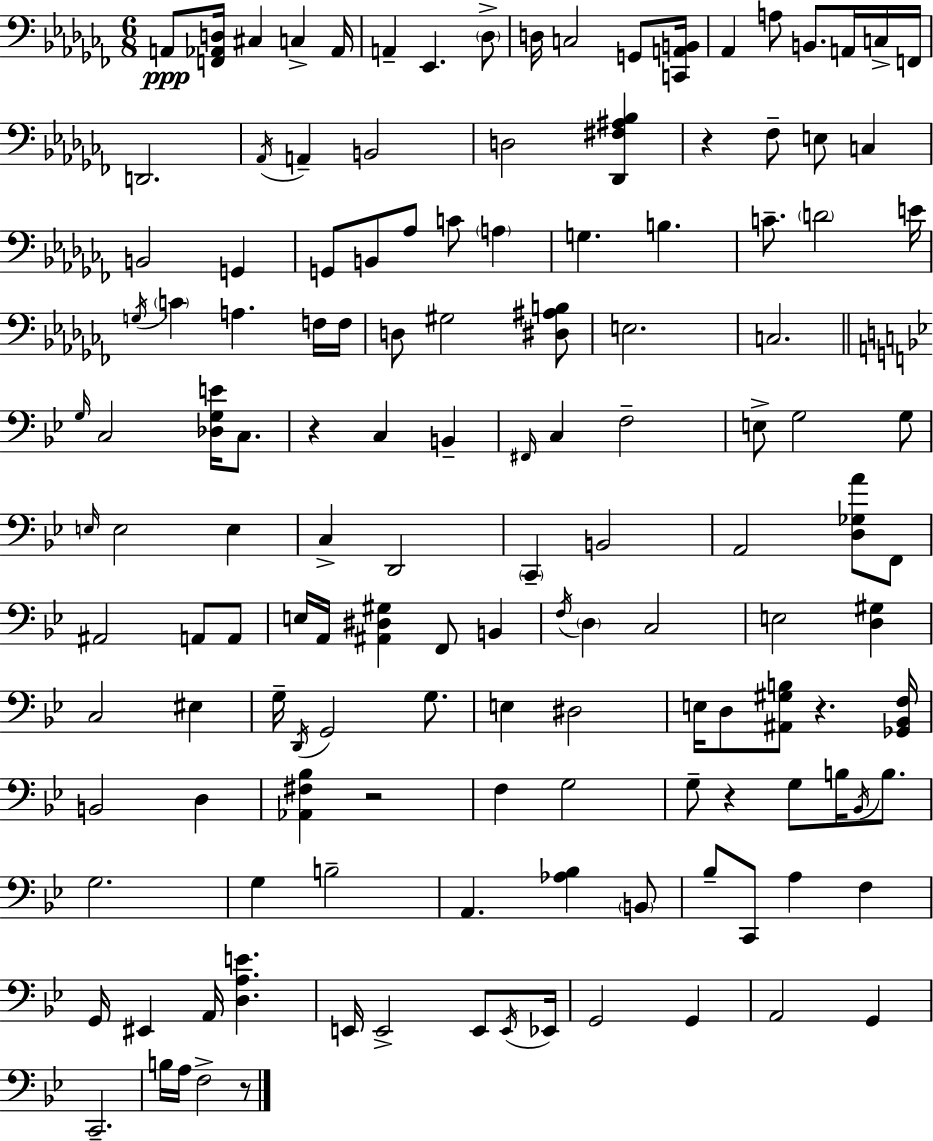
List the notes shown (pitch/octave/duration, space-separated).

A2/e [F2,Ab2,D3]/s C#3/q C3/q Ab2/s A2/q Eb2/q. Db3/e D3/s C3/h G2/e [C2,A2,B2]/s Ab2/q A3/e B2/e. A2/s C3/s F2/s D2/h. {Ab2/s} A2/q B2/h D3/h [Db2,F#3,A#3,Bb3]/q R/q Fb3/e E3/e C3/q B2/h G2/q G2/e B2/e Ab3/e C4/e A3/q G3/q. B3/q. C4/e. D4/h E4/s {G3/s} C4/q A3/q. F3/s F3/s D3/e G#3/h [D#3,A#3,B3]/e E3/h. C3/h. {G3/s} C3/h [Db3,G3,E4]/s C3/e. R/q C3/q B2/q {F#2/s} C3/q F3/h E3/e G3/h G3/e {E3/s} E3/h E3/q C3/q D2/h C2/q B2/h A2/h [D3,Gb3,A4]/e F2/e A#2/h A2/e A2/e E3/s A2/s [A#2,D#3,G#3]/q F2/e B2/q {F3/s} D3/q C3/h E3/h [D3,G#3]/q C3/h E#3/q G3/s {D2/s} G2/h G3/e. E3/q D#3/h E3/s D3/e [A#2,G#3,B3]/e R/q. [Gb2,Bb2,F3]/s B2/h D3/q [Ab2,F#3,Bb3]/q R/h F3/q G3/h G3/e R/q G3/e B3/s {Bb2/s} B3/e. G3/h. G3/q B3/h A2/q. [Ab3,Bb3]/q B2/e Bb3/e C2/e A3/q F3/q G2/s E#2/q A2/s [D3,A3,E4]/q. E2/s E2/h E2/e {E2/s} Eb2/s G2/h G2/q A2/h G2/q C2/h. B3/s A3/s F3/h R/e